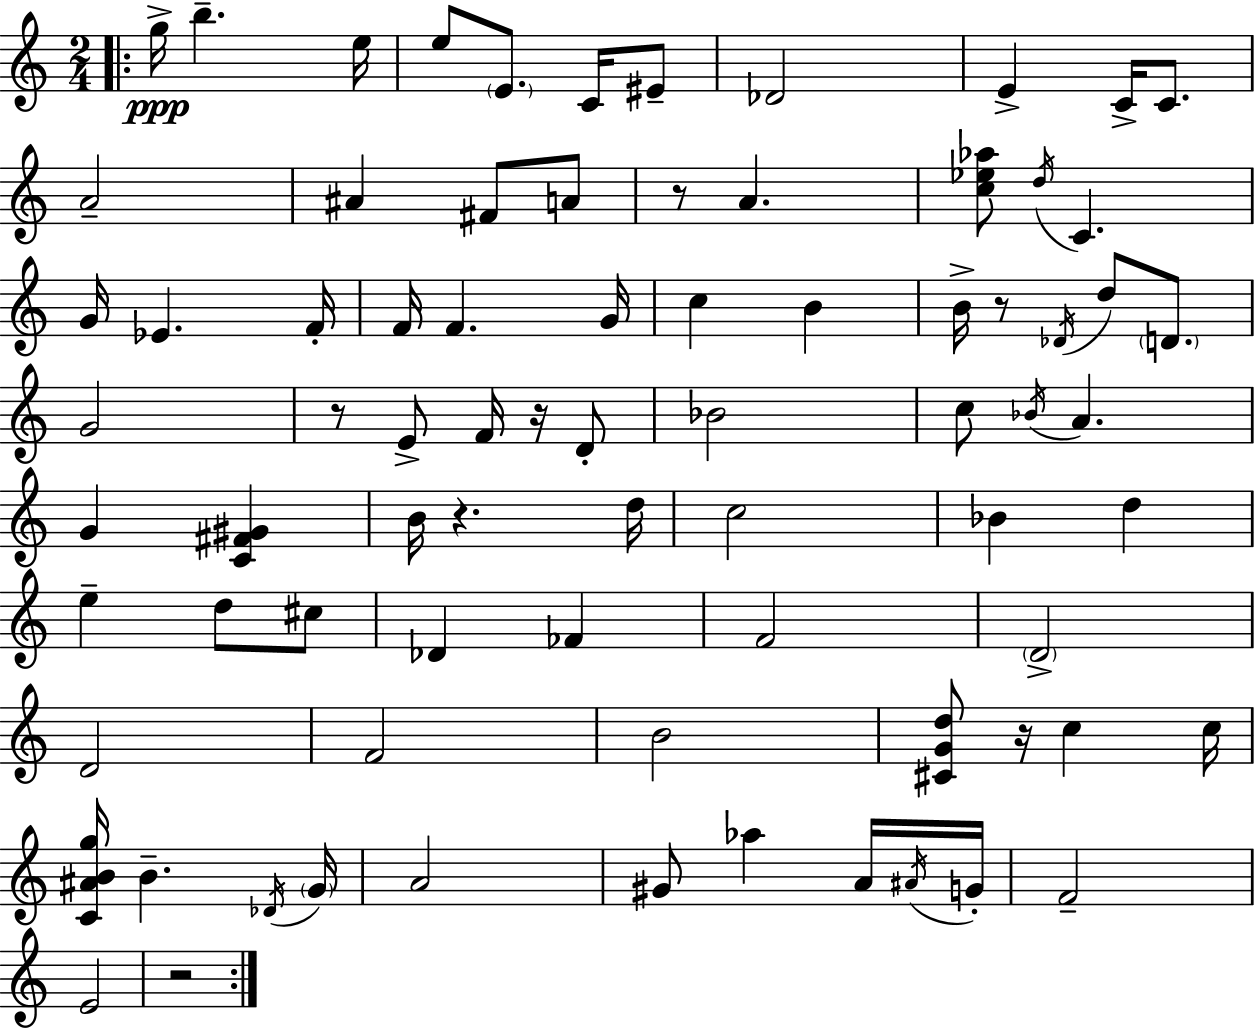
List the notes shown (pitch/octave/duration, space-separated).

G5/s B5/q. E5/s E5/e E4/e. C4/s E#4/e Db4/h E4/q C4/s C4/e. A4/h A#4/q F#4/e A4/e R/e A4/q. [C5,Eb5,Ab5]/e {D5/s} C4/q. G4/s Eb4/q. F4/s F4/s F4/q. G4/s C5/q B4/q B4/s R/e {Db4/s} D5/e D4/e. G4/h R/e E4/e F4/s R/s D4/e Bb4/h C5/e {Bb4/s} A4/q. G4/q [C4,F#4,G#4]/q B4/s R/q. D5/s C5/h Bb4/q D5/q E5/q D5/e C#5/e Db4/q Fb4/q F4/h D4/h D4/h F4/h B4/h [C#4,G4,D5]/e R/s C5/q C5/s [C4,A#4,B4,G5]/s B4/q. {Db4/s} G4/s A4/h G#4/e Ab5/q A4/s {A#4/s} G4/s F4/h E4/h R/h